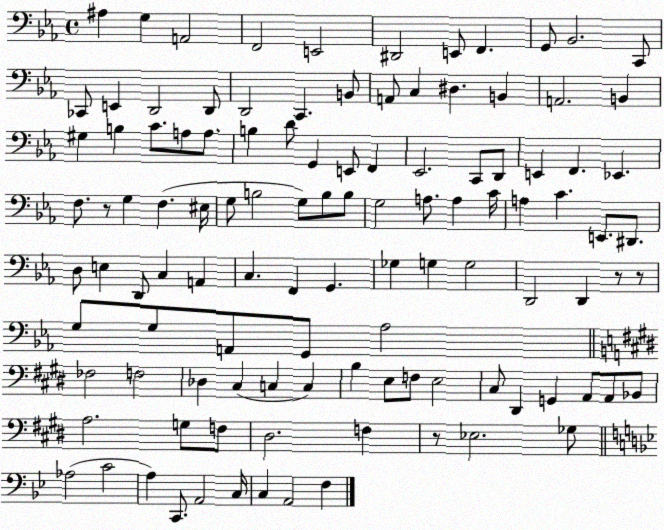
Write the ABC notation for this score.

X:1
T:
M:C
L:1/8
K:Eb clef=bass
^A,2 G,2 =A,,4 | F,,4 =E,,4 | ^D,,4 =E,, F,,3 | G,, B,,6 C,, |
_C,, =E,,2 D,,4 D,, | D,,4 C,,3 =B,, | =A,, C,2 ^D,3 =B,,2 | =A,,6 =B,,2 |
^G,2 =B,2 C3/2 =A, =A,3/2 | =B,2 D G,,2 =E,, F,,2 | E,,6 C,, D,, | =E,,2 F,,3 _E,,3 |
F,3/2 z G,2 (F,3 ^E,/2 | G, =B,4 G,) =B, =B, | G,4 =A,3/2 =A,2 C/2 | =A,2 C3 =E,,3/2 ^D,,3/2 |
D, =E,2 D,, C,2 =A,,2 | C,3 F,,2 G,,3 | _G,2 =G,2 =G,4 | D,,4 D,,2 z z |
G, G, =A,, G,, _A,4 ||
K:E clef=bass
_F,4 =F,4 | _D,2 (C,2 =C,2 =C,2) | B,2 E, =F, E,4 | C, D,,2 =G,,2 A,, A,, _B,, |
A,6 =G, =F, | D,6 =F,2 | z _E,6 _G, ||
K:Bb clef=bass
(_A,4 C4 | A,2) C,,3/2 A,,4 C,/2 | C,2 A,,4 F,2 |]